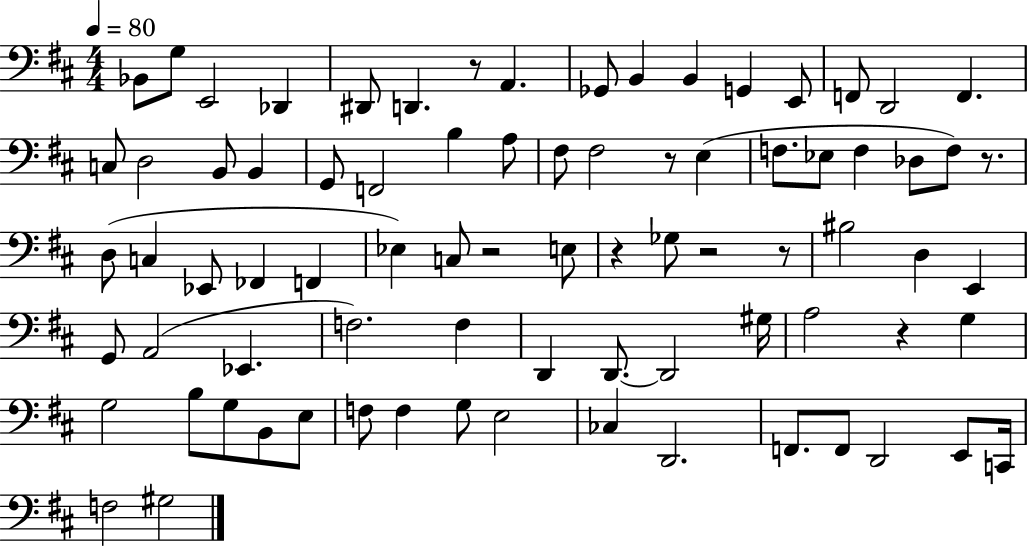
Bb2/e G3/e E2/h Db2/q D#2/e D2/q. R/e A2/q. Gb2/e B2/q B2/q G2/q E2/e F2/e D2/h F2/q. C3/e D3/h B2/e B2/q G2/e F2/h B3/q A3/e F#3/e F#3/h R/e E3/q F3/e. Eb3/e F3/q Db3/e F3/e R/e. D3/e C3/q Eb2/e Fb2/q F2/q Eb3/q C3/e R/h E3/e R/q Gb3/e R/h R/e B#3/h D3/q E2/q G2/e A2/h Eb2/q. F3/h. F3/q D2/q D2/e. D2/h G#3/s A3/h R/q G3/q G3/h B3/e G3/e B2/e E3/e F3/e F3/q G3/e E3/h Cb3/q D2/h. F2/e. F2/e D2/h E2/e C2/s F3/h G#3/h